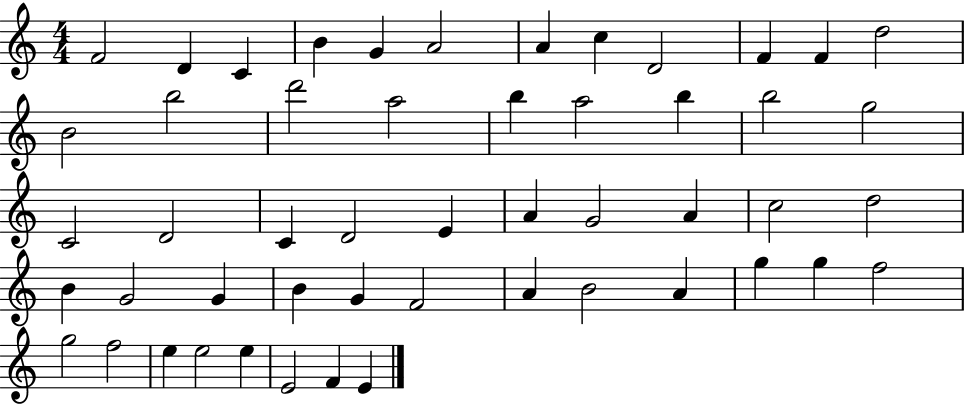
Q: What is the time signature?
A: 4/4